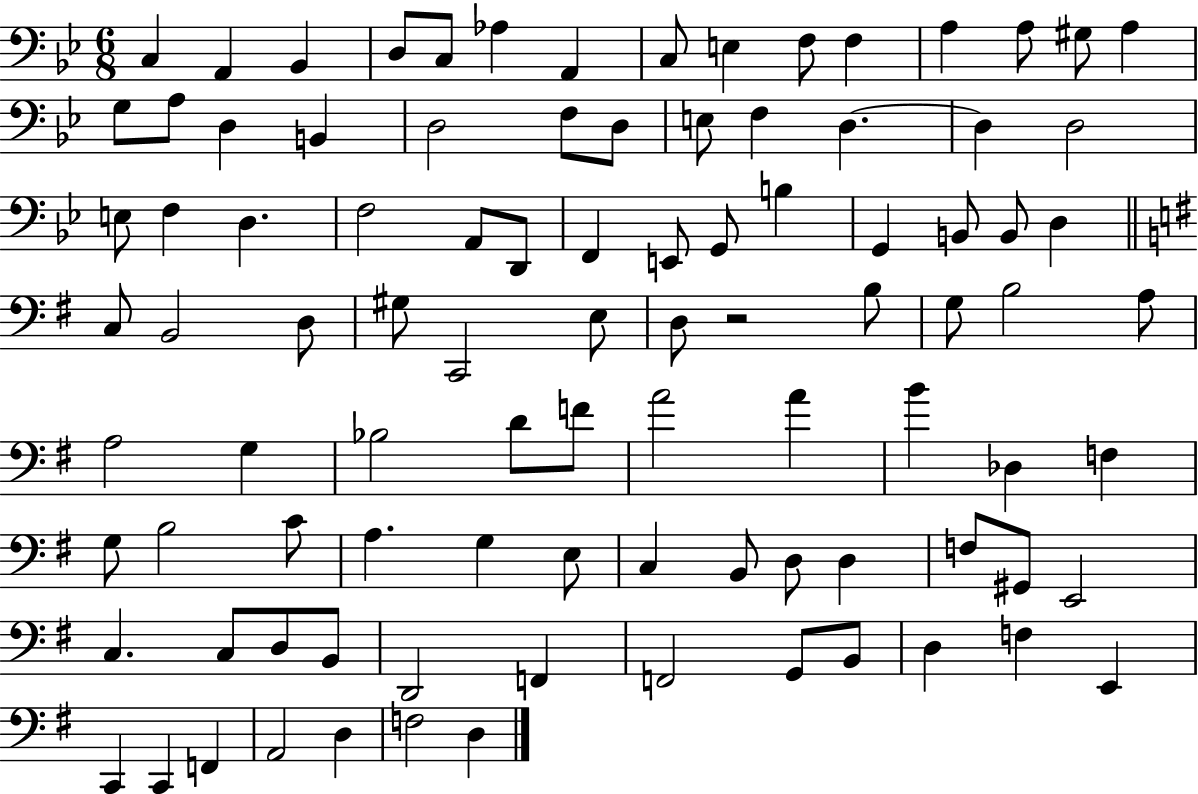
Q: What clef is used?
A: bass